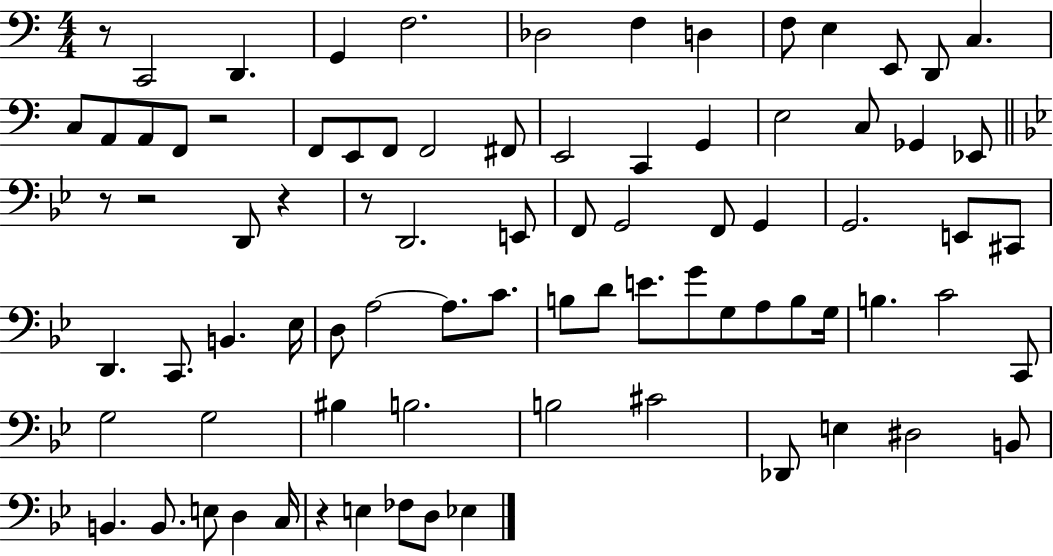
{
  \clef bass
  \numericTimeSignature
  \time 4/4
  \key c \major
  r8 c,2 d,4. | g,4 f2. | des2 f4 d4 | f8 e4 e,8 d,8 c4. | \break c8 a,8 a,8 f,8 r2 | f,8 e,8 f,8 f,2 fis,8 | e,2 c,4 g,4 | e2 c8 ges,4 ees,8 | \break \bar "||" \break \key bes \major r8 r2 d,8 r4 | r8 d,2. e,8 | f,8 g,2 f,8 g,4 | g,2. e,8 cis,8 | \break d,4. c,8. b,4. ees16 | d8 a2~ a8. c'8. | b8 d'8 e'8. g'8 g8 a8 b8 g16 | b4. c'2 c,8 | \break g2 g2 | bis4 b2. | b2 cis'2 | des,8 e4 dis2 b,8 | \break b,4. b,8. e8 d4 c16 | r4 e4 fes8 d8 ees4 | \bar "|."
}